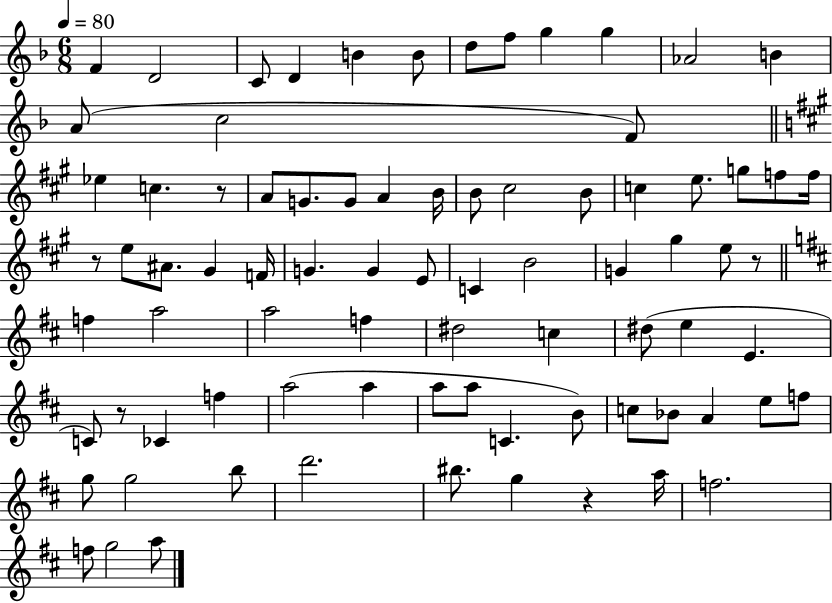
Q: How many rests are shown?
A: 5